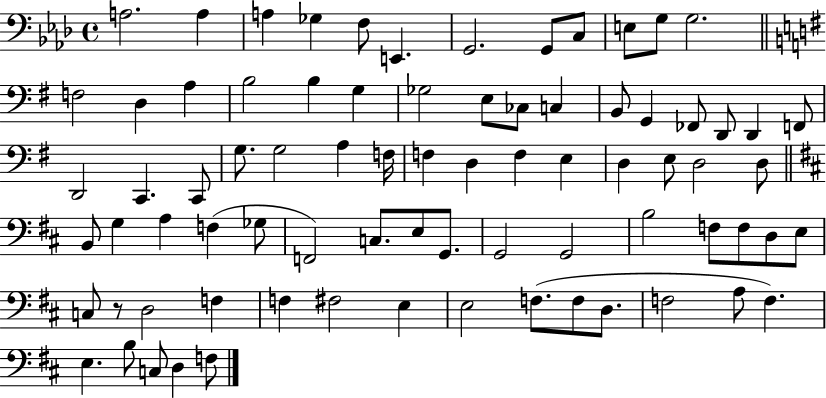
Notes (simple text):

A3/h. A3/q A3/q Gb3/q F3/e E2/q. G2/h. G2/e C3/e E3/e G3/e G3/h. F3/h D3/q A3/q B3/h B3/q G3/q Gb3/h E3/e Cb3/e C3/q B2/e G2/q Fb2/e D2/e D2/q F2/e D2/h C2/q. C2/e G3/e. G3/h A3/q F3/s F3/q D3/q F3/q E3/q D3/q E3/e D3/h D3/e B2/e G3/q A3/q F3/q Gb3/e F2/h C3/e. E3/e G2/e. G2/h G2/h B3/h F3/e F3/e D3/e E3/e C3/e R/e D3/h F3/q F3/q F#3/h E3/q E3/h F3/e. F3/e D3/e. F3/h A3/e F3/q. E3/q. B3/e C3/e D3/q F3/e